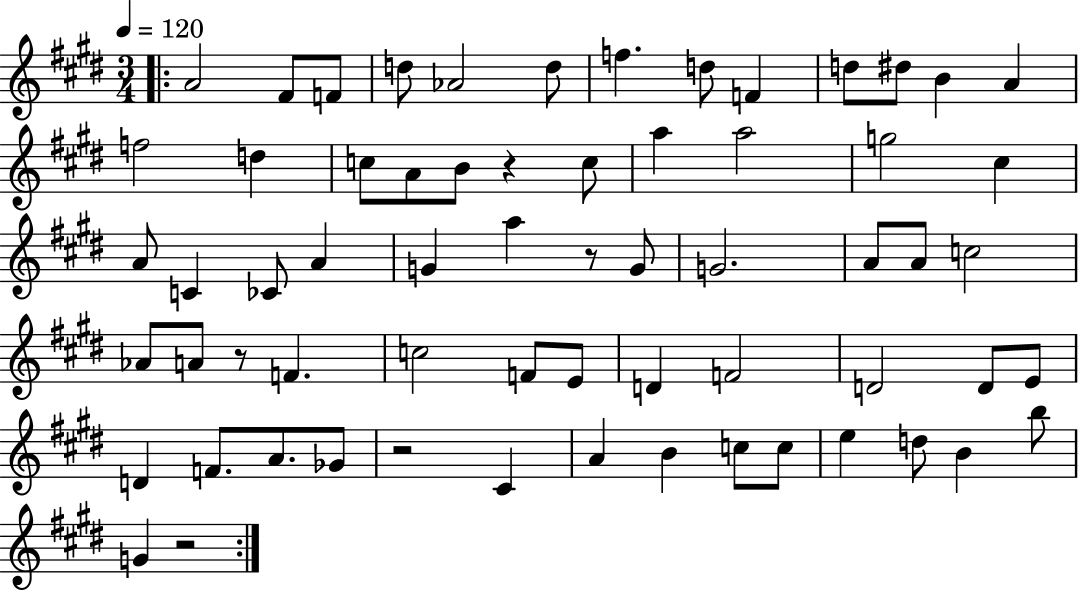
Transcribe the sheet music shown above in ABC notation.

X:1
T:
M:3/4
L:1/8
Q:1/4=120
K:E
|: A4 F =F | =d _A4 =d | =f3 =d =F2 | =d ^d B2 A2 |
=f4 =d2 | =c A B z2 =c | a2 a4 | =g4 c2 |
A =C2 _C A2 | =G2 a2 z =G | =G6 | A A =c4 |
_A =A z =F3 | =c4 =F E | =D2 =F4 | =D4 =D E |
=D2 =F3/2 A3/2 _G | z4 C2 | A2 B2 =c =c | e2 =d B2 b |
=G2 z4 :|